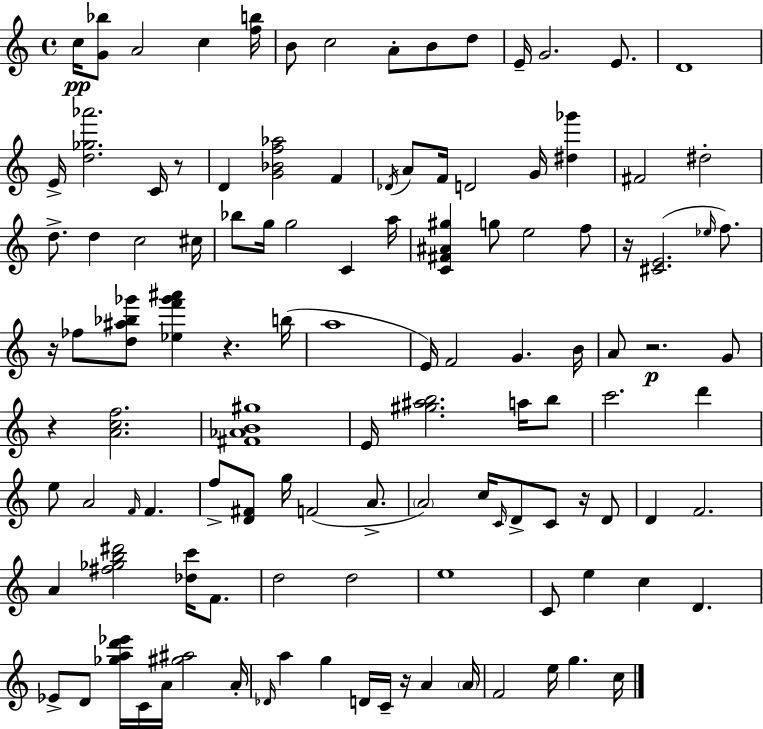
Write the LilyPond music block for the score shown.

{
  \clef treble
  \time 4/4
  \defaultTimeSignature
  \key a \minor
  c''16\pp <g' bes''>8 a'2 c''4 <f'' b''>16 | b'8 c''2 a'8-. b'8 d''8 | e'16-- g'2. e'8. | d'1 | \break e'16-> <d'' ges'' aes'''>2. c'16 r8 | d'4 <g' bes' f'' aes''>2 f'4 | \acciaccatura { des'16 } a'8 f'16 d'2 g'16 <dis'' ges'''>4 | fis'2 dis''2-. | \break d''8.-> d''4 c''2 cis''16 | bes''8 g''16 g''2 c'4 a''16 | <c' fis' ais' gis''>4 g''8 e''2 f''8 | r16 <cis' e'>2.( \grace { ees''16 } f''8.) | \break r16 fes''8 <d'' ais'' bes'' ges'''>8 <ees'' f''' ges''' ais'''>4 r4. b''16( | a''1 | e'16) f'2 g'4. b'16 | a'8 r2.\p g'8 | \break r4 <a' c'' f''>2. | <fis' aes' b' gis''>1 | e'16 <gis'' ais'' b''>2. a''16 b''8 | c'''2. d'''4 | \break e''8 a'2 \grace { f'16 } f'4. | f''8-> <d' fis'>8 g''16 f'2( a'8.-> | \parenthesize a'2) c''16 \grace { c'16 } d'8-> c'8 r16 d'8 | d'4 f'2. | \break a'4 <fis'' ges'' b'' dis'''>2 <des'' c'''>16 f'8. | d''2 d''2 | e''1 | c'8 e''4 c''4 d'4. | \break ees'8-> d'8 <ges'' a'' d''' ees'''>16 c'16 a'16 <gis'' ais''>2 a'16-. | \grace { des'16 } a''4 g''4 d'16 c'16-- r16 a'4 \parenthesize a'16 | f'2 e''16 g''4. c''16 | \bar "|."
}